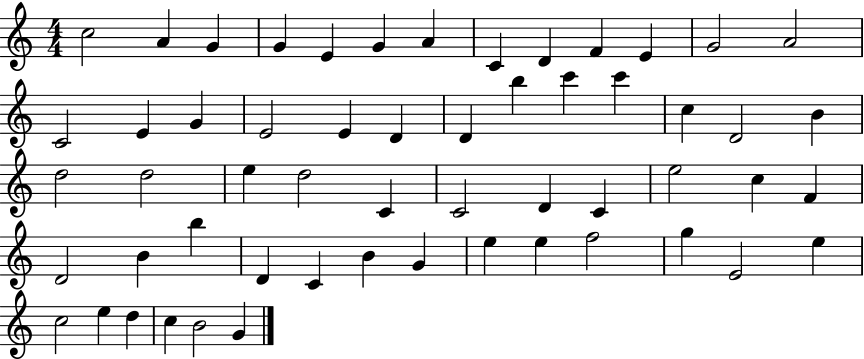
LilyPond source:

{
  \clef treble
  \numericTimeSignature
  \time 4/4
  \key c \major
  c''2 a'4 g'4 | g'4 e'4 g'4 a'4 | c'4 d'4 f'4 e'4 | g'2 a'2 | \break c'2 e'4 g'4 | e'2 e'4 d'4 | d'4 b''4 c'''4 c'''4 | c''4 d'2 b'4 | \break d''2 d''2 | e''4 d''2 c'4 | c'2 d'4 c'4 | e''2 c''4 f'4 | \break d'2 b'4 b''4 | d'4 c'4 b'4 g'4 | e''4 e''4 f''2 | g''4 e'2 e''4 | \break c''2 e''4 d''4 | c''4 b'2 g'4 | \bar "|."
}